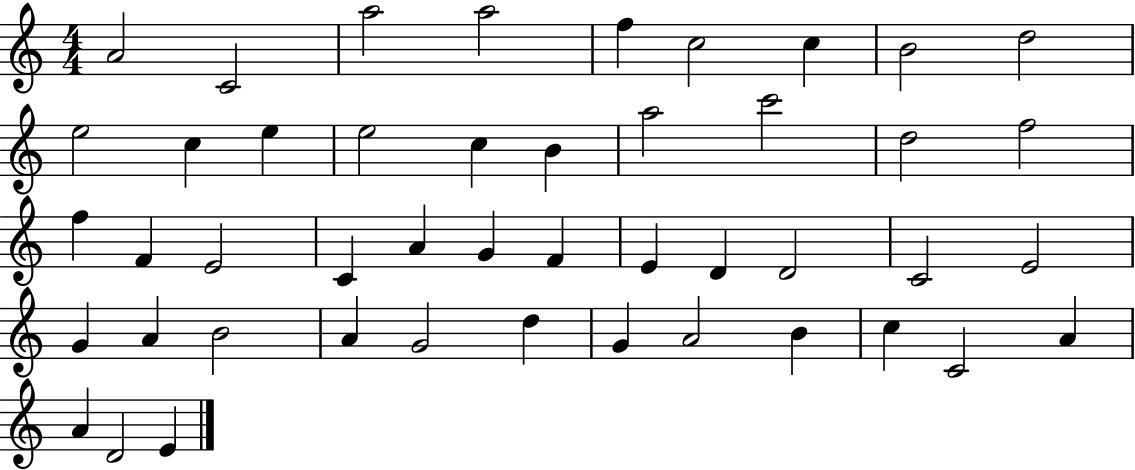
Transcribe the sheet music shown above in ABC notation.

X:1
T:
M:4/4
L:1/8
K:C
A4 C4 | a4 a4 | f2 c4 c2 | B4 d4 |
e4 c2 e2 | e4 c2 B2 | a4 c'4 | d4 f4 |
f2 F2 E4 | C2 A2 G2 F2 | E2 D2 D4 | C4 E4 |
G2 A2 B4 | A2 G4 d2 | G2 A4 B2 | c2 C4 A2 |
A2 D4 E2 |]